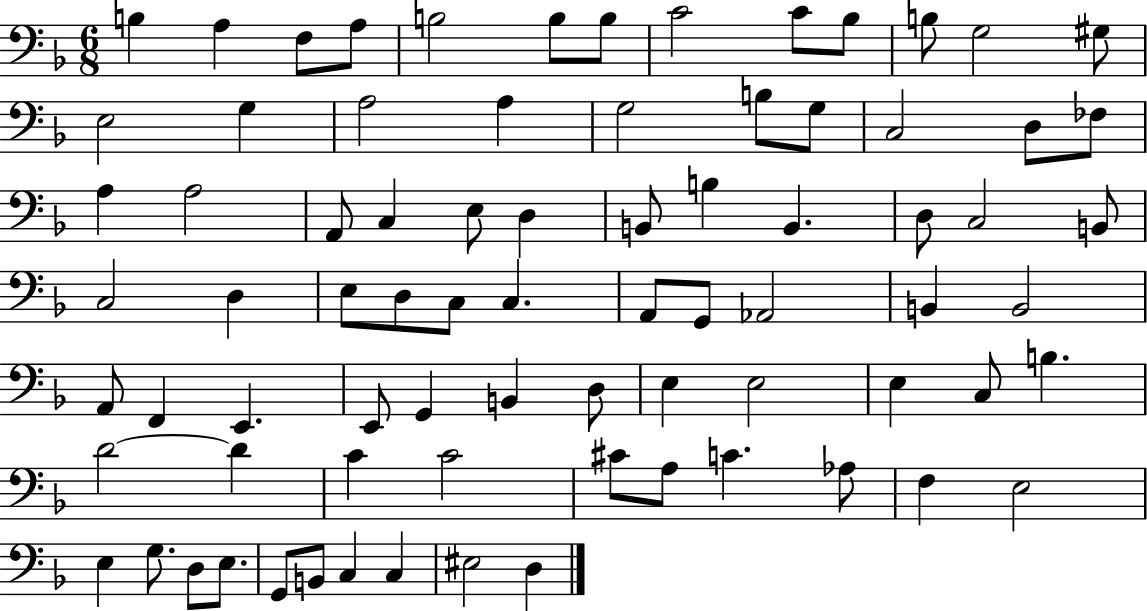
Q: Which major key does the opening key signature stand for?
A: F major